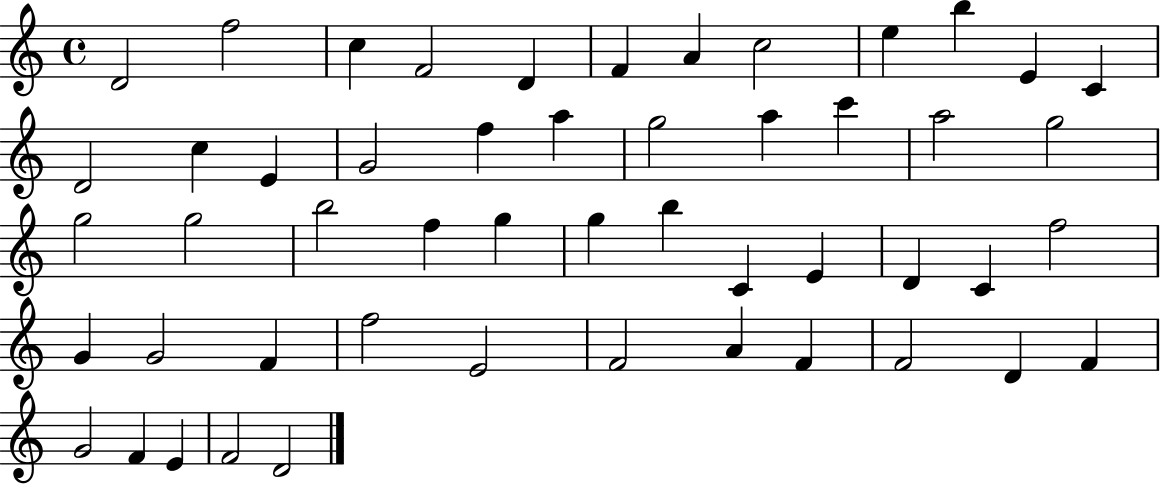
X:1
T:
M:C
L:1/8
K:C
D4 f4 | c2 F4 D2 | F2 A2 c4 | e2 b2 E2 C2 |
D4 c2 E2 | G4 f2 a2 | g4 a2 c'2 | a4 g4 |
g4 g4 | b4 f2 g2 | g2 b2 C2 E2 | D2 C2 f4 |
G2 G4 F2 | f4 E4 | F4 A2 F2 | F4 D2 F2 |
G4 F2 E2 | F4 D4 |]